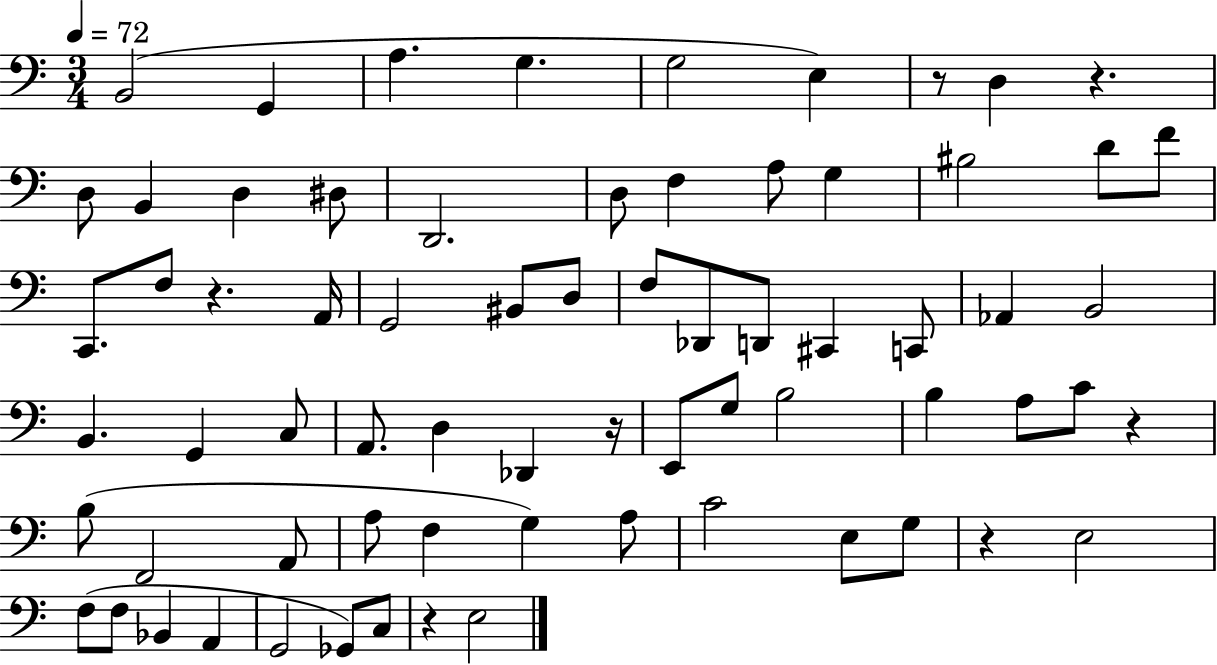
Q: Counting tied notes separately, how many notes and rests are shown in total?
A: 70